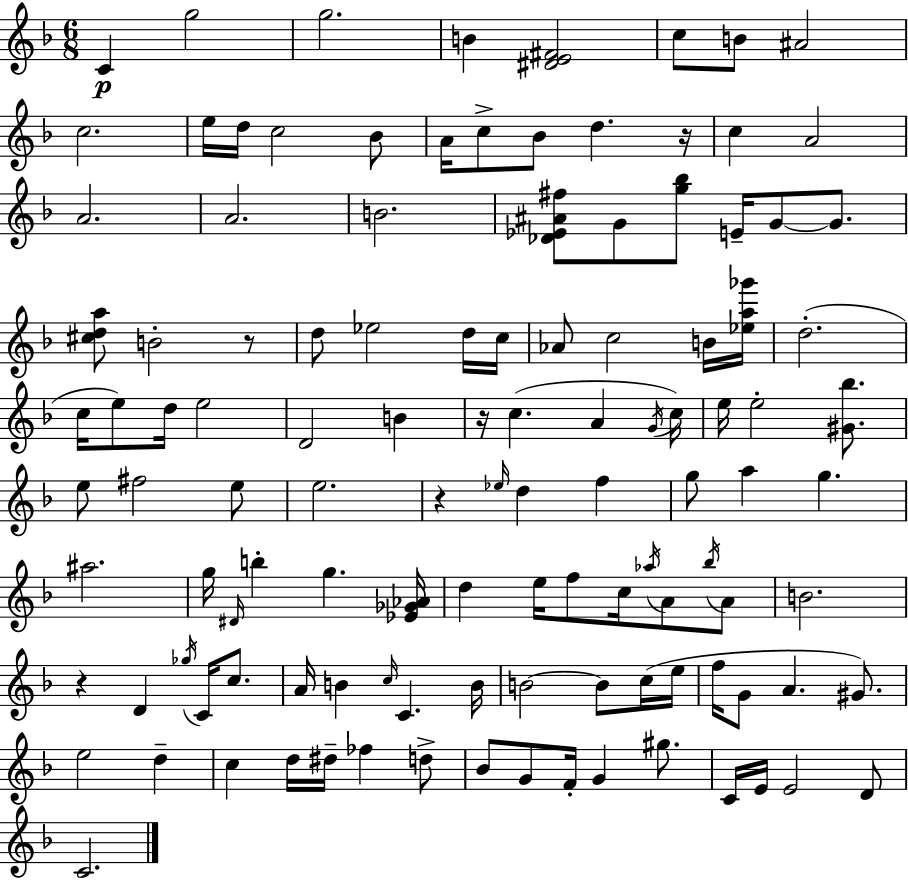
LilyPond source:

{
  \clef treble
  \numericTimeSignature
  \time 6/8
  \key d \minor
  c'4\p g''2 | g''2. | b'4 <dis' e' fis'>2 | c''8 b'8 ais'2 | \break c''2. | e''16 d''16 c''2 bes'8 | a'16 c''8-> bes'8 d''4. r16 | c''4 a'2 | \break a'2. | a'2. | b'2. | <des' ees' ais' fis''>8 g'8 <g'' bes''>8 e'16-- g'8~ g'8. | \break <cis'' d'' a''>8 b'2-. r8 | d''8 ees''2 d''16 c''16 | aes'8 c''2 b'16 <ees'' a'' ges'''>16 | d''2.-.( | \break c''16 e''8) d''16 e''2 | d'2 b'4 | r16 c''4.( a'4 \acciaccatura { g'16 }) c''16 | e''16 e''2-. <gis' bes''>8. | \break e''8 fis''2 e''8 | e''2. | r4 \grace { ees''16 } d''4 f''4 | g''8 a''4 g''4. | \break ais''2. | g''16 \grace { dis'16 } b''4-. g''4. <ees' ges' aes'>16 | d''4 e''16 f''8 c''16 \acciaccatura { aes''16 } a'8 \acciaccatura { bes''16 } a'8 | b'2. | \break r4 d'4 \acciaccatura { ges''16 } c'16 c''8. | a'16 b'4 \grace { c''16 } c'4. b'16 | b'2~ b'8 c''16( e''16 | f''16 g'8 a'4. gis'8.) | \break e''2 d''4-- | c''4 d''16 dis''16-- fes''4 d''8-> | bes'8 g'8 f'16-. g'4 gis''8. | c'16 e'16 e'2 d'8 | \break c'2. | \bar "|."
}